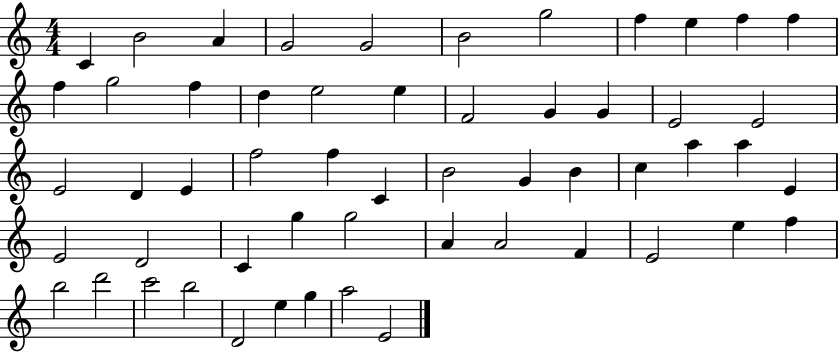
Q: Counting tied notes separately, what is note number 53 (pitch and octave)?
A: G5